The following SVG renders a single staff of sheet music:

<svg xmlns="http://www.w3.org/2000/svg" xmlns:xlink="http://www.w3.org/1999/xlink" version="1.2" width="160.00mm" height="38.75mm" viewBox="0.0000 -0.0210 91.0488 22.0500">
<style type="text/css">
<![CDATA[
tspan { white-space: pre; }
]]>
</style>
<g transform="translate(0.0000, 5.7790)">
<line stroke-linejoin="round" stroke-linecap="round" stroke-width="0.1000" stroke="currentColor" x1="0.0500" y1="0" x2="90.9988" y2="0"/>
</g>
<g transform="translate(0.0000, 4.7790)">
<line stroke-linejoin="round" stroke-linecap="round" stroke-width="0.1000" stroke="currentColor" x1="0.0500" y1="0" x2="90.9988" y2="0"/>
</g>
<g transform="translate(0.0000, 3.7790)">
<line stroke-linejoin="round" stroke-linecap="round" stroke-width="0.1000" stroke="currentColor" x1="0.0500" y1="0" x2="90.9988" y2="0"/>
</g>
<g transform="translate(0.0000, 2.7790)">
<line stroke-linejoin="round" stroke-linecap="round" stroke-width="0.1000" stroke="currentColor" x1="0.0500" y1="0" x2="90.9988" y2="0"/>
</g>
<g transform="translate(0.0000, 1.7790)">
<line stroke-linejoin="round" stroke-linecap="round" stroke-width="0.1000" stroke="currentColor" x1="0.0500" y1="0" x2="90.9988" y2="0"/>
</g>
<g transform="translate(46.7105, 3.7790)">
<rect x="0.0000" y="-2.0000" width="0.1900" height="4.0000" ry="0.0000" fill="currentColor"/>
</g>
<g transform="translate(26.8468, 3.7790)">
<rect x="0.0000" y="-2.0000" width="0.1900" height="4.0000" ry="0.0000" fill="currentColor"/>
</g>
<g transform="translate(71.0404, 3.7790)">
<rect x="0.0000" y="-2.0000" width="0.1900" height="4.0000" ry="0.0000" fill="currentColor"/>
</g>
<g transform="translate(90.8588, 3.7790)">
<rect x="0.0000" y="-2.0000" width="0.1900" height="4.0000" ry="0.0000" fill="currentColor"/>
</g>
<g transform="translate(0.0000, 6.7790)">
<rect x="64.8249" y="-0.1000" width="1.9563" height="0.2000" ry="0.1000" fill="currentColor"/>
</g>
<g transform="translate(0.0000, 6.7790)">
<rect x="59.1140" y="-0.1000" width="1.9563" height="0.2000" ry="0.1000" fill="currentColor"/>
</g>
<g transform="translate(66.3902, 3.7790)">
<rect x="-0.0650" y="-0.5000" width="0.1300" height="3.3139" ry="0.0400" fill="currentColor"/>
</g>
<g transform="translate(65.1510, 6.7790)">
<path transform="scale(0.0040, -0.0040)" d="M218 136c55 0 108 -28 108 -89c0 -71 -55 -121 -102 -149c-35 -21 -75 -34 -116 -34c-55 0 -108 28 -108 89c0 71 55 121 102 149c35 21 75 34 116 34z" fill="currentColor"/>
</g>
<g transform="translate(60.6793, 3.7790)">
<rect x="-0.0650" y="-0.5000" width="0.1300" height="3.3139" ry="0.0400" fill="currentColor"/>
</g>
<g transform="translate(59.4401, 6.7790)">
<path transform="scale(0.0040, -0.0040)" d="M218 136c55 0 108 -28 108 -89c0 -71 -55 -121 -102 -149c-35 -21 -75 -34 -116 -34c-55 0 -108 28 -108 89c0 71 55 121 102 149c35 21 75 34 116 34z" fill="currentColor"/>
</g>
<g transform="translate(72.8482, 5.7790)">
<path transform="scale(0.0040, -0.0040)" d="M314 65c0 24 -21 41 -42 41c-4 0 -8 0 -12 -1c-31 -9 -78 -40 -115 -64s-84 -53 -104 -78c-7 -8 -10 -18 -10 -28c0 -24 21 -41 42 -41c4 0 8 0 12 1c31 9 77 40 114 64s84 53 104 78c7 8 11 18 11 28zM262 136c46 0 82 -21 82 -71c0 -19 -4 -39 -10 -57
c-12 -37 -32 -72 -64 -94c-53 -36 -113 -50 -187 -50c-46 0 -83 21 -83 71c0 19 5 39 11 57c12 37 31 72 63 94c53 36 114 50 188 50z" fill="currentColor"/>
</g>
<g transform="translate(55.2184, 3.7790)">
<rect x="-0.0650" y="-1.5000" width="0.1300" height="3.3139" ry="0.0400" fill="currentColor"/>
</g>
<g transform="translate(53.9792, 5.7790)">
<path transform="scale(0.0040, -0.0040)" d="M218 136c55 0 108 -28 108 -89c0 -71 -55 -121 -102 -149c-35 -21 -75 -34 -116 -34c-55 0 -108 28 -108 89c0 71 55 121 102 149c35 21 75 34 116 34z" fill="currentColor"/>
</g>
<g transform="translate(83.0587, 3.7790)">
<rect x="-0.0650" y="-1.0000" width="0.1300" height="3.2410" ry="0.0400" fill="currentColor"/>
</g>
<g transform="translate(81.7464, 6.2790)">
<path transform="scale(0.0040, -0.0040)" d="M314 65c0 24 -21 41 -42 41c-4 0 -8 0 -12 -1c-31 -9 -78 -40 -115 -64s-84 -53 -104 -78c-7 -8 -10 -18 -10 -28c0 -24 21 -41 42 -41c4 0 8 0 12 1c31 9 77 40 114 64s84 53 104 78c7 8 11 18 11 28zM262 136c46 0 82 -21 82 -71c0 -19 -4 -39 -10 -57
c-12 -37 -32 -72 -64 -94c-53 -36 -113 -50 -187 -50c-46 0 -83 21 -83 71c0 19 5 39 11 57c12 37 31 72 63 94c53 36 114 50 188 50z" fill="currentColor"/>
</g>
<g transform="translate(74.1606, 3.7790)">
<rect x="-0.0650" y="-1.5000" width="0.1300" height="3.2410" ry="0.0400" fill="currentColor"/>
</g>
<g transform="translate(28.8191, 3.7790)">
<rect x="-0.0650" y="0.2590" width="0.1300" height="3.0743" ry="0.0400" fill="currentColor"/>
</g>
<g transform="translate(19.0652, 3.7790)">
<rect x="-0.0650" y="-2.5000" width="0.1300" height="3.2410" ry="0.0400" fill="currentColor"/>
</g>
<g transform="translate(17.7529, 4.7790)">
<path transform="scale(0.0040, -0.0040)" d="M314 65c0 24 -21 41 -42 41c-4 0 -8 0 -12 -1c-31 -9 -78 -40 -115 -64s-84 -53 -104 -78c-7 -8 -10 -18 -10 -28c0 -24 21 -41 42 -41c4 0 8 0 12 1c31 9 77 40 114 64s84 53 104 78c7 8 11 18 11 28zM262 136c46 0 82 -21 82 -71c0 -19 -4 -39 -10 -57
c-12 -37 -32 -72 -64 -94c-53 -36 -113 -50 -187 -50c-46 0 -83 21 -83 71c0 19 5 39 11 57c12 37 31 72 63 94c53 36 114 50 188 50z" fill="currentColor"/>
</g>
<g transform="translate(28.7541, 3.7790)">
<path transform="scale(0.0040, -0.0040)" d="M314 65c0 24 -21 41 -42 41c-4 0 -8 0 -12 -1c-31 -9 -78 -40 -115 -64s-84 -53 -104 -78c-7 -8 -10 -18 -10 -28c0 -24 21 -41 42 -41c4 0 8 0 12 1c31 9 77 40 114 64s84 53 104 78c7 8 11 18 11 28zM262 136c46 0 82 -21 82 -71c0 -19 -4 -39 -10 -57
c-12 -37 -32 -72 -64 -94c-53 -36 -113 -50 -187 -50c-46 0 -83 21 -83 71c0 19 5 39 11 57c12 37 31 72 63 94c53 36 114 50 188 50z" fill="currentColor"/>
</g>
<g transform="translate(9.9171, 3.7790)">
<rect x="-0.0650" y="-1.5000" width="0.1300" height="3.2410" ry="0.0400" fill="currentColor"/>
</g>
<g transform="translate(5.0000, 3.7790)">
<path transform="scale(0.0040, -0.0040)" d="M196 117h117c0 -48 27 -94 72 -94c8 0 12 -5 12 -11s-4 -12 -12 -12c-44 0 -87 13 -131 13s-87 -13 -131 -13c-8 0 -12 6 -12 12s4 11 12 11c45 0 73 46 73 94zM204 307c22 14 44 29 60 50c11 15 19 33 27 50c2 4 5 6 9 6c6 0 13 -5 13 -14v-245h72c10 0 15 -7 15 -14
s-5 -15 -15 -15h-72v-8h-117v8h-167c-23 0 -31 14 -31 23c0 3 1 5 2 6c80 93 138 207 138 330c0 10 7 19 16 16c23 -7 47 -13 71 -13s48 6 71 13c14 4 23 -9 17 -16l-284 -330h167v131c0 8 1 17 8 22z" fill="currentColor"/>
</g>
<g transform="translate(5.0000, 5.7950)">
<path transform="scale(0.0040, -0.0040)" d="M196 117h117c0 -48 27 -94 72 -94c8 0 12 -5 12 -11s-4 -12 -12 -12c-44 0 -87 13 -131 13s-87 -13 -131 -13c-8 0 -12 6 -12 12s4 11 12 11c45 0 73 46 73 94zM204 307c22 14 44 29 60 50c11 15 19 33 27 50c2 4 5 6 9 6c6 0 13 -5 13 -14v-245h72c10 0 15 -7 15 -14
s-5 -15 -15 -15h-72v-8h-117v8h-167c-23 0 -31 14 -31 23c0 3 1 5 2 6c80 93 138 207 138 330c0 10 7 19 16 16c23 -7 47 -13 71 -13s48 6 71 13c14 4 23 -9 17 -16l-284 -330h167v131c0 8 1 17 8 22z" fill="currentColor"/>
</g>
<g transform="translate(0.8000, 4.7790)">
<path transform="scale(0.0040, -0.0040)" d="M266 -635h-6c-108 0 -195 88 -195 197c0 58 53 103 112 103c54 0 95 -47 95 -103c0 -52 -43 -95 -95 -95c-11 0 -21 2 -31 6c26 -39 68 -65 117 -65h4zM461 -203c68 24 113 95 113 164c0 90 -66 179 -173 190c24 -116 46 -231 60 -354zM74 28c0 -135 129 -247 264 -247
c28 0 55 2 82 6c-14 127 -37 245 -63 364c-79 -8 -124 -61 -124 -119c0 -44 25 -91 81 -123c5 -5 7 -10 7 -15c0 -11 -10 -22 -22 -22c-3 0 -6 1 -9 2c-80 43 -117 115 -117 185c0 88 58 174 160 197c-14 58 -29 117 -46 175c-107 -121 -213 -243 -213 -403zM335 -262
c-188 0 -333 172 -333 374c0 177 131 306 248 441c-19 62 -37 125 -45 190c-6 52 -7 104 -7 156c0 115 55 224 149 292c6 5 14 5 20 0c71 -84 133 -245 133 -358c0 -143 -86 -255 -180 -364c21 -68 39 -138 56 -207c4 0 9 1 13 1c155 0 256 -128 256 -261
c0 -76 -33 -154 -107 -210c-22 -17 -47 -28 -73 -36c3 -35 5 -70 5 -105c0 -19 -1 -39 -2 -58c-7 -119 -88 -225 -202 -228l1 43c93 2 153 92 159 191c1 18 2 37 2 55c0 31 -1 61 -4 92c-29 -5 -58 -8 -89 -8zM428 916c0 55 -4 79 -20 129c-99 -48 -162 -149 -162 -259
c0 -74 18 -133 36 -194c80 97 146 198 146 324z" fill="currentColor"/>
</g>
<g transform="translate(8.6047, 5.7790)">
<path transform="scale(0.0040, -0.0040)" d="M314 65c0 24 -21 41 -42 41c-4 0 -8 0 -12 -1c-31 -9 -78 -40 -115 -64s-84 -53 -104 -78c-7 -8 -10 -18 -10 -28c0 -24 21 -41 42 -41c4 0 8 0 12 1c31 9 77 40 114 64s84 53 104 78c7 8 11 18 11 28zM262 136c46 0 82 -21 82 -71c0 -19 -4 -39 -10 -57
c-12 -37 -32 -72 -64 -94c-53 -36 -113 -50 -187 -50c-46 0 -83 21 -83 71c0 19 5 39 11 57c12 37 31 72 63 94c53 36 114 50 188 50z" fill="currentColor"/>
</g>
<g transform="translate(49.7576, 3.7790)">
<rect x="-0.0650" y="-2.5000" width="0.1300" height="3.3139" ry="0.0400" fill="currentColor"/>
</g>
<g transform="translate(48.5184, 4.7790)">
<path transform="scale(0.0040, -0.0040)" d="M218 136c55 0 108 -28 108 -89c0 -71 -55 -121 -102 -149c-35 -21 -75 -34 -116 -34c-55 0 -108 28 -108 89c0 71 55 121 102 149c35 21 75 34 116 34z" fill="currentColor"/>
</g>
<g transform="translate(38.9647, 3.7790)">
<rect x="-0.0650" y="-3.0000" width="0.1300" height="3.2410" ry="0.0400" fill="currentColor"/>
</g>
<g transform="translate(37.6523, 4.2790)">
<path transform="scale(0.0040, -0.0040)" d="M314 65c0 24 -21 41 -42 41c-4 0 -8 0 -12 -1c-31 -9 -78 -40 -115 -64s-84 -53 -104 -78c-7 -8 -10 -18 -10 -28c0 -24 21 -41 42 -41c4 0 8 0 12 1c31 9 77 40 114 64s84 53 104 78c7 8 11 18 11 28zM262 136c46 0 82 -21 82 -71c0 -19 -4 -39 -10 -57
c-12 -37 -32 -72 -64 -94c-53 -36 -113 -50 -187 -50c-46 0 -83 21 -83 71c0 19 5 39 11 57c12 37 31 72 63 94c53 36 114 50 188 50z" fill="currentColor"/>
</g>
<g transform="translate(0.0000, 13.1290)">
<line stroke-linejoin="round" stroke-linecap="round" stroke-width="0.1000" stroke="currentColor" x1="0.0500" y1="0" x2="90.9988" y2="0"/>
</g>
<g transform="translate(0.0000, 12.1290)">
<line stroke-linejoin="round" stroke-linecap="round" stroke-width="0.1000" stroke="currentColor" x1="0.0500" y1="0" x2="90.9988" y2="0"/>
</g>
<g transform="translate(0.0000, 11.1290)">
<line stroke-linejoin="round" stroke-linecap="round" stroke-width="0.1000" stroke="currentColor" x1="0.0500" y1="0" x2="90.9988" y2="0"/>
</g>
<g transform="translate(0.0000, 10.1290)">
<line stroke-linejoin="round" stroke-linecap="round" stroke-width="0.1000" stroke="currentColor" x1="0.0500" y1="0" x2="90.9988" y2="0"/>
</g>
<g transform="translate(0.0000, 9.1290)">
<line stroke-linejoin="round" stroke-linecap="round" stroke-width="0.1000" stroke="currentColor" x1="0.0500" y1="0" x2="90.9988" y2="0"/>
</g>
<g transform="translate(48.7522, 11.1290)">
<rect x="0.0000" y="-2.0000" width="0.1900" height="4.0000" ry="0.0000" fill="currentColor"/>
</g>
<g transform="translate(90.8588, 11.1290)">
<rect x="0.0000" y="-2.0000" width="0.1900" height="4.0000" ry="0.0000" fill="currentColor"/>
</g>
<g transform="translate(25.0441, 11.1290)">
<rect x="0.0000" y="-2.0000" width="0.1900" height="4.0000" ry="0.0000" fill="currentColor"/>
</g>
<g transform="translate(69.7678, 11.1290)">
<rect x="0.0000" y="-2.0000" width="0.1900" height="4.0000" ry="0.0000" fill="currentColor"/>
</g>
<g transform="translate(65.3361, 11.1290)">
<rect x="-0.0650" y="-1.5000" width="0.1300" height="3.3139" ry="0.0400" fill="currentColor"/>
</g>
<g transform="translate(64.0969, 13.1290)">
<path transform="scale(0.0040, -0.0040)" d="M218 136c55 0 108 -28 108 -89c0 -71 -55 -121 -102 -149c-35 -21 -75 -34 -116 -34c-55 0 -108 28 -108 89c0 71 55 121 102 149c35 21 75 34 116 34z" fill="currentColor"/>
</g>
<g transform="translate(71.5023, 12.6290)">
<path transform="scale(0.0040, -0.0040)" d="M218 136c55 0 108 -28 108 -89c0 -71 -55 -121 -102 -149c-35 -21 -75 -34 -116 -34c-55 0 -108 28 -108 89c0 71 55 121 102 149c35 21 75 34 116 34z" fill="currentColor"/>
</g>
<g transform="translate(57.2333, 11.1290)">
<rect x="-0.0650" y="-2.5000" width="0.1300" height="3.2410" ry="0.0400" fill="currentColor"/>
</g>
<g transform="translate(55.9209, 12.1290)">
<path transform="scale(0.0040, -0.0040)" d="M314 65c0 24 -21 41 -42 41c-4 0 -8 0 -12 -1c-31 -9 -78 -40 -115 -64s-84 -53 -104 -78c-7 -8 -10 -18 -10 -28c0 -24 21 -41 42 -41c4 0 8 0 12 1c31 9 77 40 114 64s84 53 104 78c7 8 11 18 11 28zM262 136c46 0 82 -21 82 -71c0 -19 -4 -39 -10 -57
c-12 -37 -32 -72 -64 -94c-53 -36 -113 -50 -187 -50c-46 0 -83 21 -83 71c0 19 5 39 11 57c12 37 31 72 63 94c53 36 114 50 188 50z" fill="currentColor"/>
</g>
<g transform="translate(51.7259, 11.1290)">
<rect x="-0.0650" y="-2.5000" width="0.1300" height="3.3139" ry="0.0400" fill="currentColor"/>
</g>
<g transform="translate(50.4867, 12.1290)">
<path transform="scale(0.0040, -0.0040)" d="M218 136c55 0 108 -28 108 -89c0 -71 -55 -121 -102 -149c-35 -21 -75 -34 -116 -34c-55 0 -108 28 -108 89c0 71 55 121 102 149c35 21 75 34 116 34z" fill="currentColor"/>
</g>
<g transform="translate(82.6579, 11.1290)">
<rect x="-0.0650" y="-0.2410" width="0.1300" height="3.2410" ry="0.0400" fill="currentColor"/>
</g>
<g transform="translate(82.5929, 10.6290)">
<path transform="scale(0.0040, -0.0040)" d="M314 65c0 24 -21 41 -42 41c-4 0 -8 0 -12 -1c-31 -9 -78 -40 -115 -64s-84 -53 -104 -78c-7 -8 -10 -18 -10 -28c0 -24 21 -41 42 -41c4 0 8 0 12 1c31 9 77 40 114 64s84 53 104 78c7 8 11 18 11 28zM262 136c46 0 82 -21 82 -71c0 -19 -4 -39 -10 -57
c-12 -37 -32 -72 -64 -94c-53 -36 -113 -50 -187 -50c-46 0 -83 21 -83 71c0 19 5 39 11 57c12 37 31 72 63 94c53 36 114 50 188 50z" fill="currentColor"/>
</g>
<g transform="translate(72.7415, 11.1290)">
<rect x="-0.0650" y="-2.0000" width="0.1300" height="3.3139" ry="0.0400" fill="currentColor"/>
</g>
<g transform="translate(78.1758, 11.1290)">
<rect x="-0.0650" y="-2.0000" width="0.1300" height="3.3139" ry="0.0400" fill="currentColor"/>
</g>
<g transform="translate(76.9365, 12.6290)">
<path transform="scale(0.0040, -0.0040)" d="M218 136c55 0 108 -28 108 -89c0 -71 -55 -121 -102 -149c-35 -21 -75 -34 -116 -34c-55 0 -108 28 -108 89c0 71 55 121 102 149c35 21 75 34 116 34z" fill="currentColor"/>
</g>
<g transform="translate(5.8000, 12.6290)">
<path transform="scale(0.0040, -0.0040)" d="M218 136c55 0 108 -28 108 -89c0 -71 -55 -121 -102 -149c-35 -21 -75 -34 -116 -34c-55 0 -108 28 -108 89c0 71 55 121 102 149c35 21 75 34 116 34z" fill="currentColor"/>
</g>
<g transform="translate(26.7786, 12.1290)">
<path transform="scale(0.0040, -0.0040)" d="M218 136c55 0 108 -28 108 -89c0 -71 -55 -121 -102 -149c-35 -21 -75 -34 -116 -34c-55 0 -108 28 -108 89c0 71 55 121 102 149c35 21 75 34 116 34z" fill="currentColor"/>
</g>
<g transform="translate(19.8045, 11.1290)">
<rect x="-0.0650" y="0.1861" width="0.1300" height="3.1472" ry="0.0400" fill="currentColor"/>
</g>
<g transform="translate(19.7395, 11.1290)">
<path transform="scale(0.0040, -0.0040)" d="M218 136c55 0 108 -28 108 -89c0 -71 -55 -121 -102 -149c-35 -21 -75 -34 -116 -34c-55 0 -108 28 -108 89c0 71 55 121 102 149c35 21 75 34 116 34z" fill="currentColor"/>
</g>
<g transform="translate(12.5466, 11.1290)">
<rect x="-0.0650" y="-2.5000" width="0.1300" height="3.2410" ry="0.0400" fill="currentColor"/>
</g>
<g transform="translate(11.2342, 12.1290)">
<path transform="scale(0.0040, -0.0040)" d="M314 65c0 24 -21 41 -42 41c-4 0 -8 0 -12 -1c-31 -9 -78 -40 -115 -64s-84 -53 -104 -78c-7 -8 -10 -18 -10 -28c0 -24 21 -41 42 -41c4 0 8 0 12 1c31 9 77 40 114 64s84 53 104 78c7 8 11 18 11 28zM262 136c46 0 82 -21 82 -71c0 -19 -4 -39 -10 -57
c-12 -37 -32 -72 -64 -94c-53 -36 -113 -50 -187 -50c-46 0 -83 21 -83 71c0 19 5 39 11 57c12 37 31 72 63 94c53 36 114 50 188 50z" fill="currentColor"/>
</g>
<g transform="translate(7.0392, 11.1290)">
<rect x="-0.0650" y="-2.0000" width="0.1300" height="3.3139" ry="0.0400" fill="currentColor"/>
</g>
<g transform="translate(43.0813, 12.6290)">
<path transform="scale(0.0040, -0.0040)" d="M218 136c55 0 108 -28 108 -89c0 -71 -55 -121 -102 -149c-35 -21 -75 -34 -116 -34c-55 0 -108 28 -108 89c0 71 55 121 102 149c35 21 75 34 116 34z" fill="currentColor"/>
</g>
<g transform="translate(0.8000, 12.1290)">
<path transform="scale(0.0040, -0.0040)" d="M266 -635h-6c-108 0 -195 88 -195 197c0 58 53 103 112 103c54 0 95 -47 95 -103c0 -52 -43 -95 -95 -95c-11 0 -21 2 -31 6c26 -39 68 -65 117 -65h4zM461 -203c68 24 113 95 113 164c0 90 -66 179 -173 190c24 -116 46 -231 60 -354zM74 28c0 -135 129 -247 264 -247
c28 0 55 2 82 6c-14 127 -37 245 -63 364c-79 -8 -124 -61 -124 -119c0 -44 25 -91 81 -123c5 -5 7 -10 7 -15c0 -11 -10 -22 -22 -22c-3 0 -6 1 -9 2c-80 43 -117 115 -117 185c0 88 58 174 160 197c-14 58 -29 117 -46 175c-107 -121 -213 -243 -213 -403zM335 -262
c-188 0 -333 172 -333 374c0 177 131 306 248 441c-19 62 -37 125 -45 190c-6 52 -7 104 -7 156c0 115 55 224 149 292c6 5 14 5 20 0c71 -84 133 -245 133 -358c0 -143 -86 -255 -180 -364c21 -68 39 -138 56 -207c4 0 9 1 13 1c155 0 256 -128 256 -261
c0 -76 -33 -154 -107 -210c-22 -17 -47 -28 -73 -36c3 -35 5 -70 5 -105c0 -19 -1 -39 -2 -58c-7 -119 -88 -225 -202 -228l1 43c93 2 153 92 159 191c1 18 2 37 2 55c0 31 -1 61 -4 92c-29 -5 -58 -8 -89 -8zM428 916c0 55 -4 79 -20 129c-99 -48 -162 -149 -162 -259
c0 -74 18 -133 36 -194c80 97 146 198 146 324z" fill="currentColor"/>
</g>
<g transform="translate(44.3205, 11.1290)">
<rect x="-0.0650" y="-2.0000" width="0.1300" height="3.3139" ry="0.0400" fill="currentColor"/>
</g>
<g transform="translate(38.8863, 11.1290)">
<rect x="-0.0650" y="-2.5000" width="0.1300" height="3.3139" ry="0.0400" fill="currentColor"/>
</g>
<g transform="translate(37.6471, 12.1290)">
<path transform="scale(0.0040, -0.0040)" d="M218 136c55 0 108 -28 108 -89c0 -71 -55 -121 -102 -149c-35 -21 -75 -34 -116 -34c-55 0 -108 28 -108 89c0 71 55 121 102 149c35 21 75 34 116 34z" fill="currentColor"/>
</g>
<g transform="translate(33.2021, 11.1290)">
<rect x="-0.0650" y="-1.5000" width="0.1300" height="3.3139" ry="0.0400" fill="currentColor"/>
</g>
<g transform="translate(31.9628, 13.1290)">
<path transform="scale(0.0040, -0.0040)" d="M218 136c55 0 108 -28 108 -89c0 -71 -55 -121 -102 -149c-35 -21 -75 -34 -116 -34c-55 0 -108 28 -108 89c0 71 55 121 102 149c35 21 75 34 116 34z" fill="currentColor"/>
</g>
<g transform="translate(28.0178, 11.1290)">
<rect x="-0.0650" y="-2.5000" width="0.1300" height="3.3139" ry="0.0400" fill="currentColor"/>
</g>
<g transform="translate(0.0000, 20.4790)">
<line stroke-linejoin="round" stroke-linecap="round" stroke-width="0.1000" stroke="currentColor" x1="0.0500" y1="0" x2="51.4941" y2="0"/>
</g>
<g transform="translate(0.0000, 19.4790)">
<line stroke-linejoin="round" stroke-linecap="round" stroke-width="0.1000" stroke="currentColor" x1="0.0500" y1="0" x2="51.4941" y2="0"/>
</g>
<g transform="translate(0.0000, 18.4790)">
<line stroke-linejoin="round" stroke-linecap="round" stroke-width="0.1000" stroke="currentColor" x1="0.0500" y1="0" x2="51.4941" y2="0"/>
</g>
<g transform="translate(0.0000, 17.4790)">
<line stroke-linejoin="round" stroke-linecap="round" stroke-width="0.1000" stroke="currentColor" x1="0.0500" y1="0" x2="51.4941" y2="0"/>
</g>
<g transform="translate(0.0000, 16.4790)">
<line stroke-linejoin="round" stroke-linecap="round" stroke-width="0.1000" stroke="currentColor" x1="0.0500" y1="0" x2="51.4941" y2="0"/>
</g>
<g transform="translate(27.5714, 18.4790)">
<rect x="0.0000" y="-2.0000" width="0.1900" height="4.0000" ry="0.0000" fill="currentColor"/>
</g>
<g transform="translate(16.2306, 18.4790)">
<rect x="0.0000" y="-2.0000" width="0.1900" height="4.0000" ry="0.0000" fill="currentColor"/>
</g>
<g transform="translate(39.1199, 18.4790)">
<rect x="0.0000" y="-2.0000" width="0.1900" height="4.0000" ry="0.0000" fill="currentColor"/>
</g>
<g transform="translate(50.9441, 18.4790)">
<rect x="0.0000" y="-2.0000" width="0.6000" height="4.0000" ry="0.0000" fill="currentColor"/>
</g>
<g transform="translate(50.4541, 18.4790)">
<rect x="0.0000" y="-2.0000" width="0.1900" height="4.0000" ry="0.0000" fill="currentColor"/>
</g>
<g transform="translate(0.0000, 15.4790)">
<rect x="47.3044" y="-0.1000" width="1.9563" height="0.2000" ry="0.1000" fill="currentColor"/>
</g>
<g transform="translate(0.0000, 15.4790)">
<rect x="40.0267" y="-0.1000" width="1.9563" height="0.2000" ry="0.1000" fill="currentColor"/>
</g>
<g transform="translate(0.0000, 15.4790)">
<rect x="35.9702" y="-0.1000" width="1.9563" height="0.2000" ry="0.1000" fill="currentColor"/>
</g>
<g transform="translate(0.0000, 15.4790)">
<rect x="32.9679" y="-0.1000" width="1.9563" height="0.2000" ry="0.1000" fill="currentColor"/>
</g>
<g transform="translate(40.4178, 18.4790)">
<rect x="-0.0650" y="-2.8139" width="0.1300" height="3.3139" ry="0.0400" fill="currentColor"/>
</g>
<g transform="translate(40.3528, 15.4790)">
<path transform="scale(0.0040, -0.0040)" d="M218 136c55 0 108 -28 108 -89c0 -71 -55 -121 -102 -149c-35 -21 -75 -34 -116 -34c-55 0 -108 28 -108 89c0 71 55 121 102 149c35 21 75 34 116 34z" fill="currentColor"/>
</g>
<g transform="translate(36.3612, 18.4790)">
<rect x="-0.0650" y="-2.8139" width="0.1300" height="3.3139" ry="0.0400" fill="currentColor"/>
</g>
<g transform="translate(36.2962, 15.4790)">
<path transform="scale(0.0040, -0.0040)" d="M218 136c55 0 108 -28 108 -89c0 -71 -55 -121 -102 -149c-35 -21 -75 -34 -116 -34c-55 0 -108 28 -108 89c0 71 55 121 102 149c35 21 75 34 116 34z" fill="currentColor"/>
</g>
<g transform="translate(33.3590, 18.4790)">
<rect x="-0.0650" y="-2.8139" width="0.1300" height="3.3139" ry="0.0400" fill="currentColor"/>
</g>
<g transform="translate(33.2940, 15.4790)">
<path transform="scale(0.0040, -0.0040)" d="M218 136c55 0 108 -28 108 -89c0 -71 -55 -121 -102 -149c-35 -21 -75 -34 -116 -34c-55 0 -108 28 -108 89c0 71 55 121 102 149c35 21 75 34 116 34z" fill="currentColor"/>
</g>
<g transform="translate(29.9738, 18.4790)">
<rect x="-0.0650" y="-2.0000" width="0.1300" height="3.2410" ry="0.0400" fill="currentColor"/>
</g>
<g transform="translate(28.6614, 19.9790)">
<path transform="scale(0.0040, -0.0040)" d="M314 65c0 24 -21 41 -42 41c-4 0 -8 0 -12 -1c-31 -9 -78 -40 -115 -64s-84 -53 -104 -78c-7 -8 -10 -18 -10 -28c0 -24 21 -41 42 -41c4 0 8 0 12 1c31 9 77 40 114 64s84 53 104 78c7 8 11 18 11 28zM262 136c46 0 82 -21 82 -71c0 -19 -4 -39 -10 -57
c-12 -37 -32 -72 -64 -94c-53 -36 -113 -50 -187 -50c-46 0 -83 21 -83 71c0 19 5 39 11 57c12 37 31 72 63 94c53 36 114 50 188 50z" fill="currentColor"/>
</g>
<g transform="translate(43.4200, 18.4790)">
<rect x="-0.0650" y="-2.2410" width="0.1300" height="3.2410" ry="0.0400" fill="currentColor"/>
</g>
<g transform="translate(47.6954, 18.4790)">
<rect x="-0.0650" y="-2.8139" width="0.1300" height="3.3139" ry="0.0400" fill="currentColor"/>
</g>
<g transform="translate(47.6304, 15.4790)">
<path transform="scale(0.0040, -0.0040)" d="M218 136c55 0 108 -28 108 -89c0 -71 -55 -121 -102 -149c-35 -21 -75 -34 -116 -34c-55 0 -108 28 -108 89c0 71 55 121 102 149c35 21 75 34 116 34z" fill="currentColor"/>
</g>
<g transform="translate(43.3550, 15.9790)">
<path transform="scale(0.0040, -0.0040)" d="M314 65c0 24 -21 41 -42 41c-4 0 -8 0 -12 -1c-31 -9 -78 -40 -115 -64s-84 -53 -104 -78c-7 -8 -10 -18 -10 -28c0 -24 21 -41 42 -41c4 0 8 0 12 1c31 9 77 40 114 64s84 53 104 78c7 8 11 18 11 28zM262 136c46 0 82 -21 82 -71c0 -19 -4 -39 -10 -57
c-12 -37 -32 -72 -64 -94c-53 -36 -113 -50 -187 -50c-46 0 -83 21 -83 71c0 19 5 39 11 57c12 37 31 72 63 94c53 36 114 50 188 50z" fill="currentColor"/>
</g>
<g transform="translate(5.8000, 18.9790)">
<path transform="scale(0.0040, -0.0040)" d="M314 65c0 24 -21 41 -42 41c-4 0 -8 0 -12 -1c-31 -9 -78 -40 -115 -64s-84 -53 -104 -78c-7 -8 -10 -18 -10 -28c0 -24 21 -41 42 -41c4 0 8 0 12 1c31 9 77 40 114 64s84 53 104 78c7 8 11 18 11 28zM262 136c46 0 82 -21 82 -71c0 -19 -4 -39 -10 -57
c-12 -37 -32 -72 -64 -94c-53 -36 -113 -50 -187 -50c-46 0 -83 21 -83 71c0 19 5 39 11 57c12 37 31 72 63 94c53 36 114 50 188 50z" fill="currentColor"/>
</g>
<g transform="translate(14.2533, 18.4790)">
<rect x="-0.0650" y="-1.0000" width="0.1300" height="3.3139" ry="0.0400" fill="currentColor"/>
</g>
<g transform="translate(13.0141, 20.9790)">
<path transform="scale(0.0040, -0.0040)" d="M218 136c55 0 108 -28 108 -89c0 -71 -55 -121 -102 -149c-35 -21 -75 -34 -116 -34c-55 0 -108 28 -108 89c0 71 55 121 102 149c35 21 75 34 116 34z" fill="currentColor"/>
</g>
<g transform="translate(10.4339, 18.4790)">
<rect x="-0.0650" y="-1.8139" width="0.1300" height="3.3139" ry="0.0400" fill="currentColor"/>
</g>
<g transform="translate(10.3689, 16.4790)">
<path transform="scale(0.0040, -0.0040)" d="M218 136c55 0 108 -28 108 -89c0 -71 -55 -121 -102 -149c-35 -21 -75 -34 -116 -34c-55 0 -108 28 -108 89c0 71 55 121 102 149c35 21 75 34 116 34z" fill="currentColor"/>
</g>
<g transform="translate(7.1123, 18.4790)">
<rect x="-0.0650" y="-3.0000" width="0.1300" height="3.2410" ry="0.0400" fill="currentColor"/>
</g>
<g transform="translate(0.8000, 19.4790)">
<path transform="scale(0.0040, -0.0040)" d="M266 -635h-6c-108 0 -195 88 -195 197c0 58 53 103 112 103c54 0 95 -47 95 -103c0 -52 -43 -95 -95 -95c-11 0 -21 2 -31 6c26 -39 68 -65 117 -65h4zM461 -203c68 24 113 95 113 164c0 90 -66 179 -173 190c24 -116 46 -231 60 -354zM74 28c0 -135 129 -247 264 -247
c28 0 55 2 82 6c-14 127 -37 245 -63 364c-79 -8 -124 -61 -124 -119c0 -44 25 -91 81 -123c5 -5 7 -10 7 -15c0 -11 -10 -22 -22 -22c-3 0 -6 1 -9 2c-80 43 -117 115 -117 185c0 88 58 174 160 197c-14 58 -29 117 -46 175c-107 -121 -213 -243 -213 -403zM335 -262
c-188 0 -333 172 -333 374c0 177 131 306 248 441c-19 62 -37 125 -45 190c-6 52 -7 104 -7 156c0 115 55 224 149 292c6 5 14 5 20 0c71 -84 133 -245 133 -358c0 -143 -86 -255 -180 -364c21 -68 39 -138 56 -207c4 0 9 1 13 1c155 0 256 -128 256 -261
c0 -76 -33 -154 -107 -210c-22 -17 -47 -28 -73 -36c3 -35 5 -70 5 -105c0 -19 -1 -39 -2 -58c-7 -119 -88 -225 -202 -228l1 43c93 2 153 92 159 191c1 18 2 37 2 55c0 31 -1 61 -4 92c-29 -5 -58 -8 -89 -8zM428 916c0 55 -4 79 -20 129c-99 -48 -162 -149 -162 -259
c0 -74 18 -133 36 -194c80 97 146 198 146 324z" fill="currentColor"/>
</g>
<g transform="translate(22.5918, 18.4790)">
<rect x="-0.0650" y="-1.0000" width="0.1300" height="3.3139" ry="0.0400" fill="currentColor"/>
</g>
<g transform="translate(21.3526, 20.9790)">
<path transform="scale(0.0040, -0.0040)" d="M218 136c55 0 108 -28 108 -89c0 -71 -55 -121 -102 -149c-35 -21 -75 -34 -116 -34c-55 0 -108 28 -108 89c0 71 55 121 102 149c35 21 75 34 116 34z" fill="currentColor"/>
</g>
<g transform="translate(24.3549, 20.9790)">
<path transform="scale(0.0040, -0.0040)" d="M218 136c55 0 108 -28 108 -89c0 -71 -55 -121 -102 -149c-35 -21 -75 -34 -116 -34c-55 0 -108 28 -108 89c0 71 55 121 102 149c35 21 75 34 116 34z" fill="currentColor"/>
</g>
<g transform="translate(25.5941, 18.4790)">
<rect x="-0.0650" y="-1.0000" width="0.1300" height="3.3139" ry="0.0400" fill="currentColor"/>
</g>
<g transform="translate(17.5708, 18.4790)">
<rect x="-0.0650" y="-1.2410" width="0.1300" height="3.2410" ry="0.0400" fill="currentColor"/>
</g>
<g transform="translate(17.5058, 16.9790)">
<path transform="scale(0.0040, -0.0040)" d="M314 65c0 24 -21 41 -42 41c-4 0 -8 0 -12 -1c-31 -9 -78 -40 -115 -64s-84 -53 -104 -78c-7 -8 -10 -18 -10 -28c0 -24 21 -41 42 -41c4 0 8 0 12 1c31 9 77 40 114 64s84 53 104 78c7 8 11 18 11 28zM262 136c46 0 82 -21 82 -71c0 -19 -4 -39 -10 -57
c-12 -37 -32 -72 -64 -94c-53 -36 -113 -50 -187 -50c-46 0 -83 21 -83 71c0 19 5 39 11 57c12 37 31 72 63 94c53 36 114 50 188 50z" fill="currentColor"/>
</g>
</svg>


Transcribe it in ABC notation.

X:1
T:
M:4/4
L:1/8
K:C
E4 G4 | B4 A4 | G2 E2 C2 C2 | E4 D4 |
F2 G4 B2 | G2 E2 G2 F2 | G2 G4 E2 | F2 F2 c4 |
A4 f2 D2 | e4 D2 D2 | F4 a2 a2 | a2 g4 a2 |]